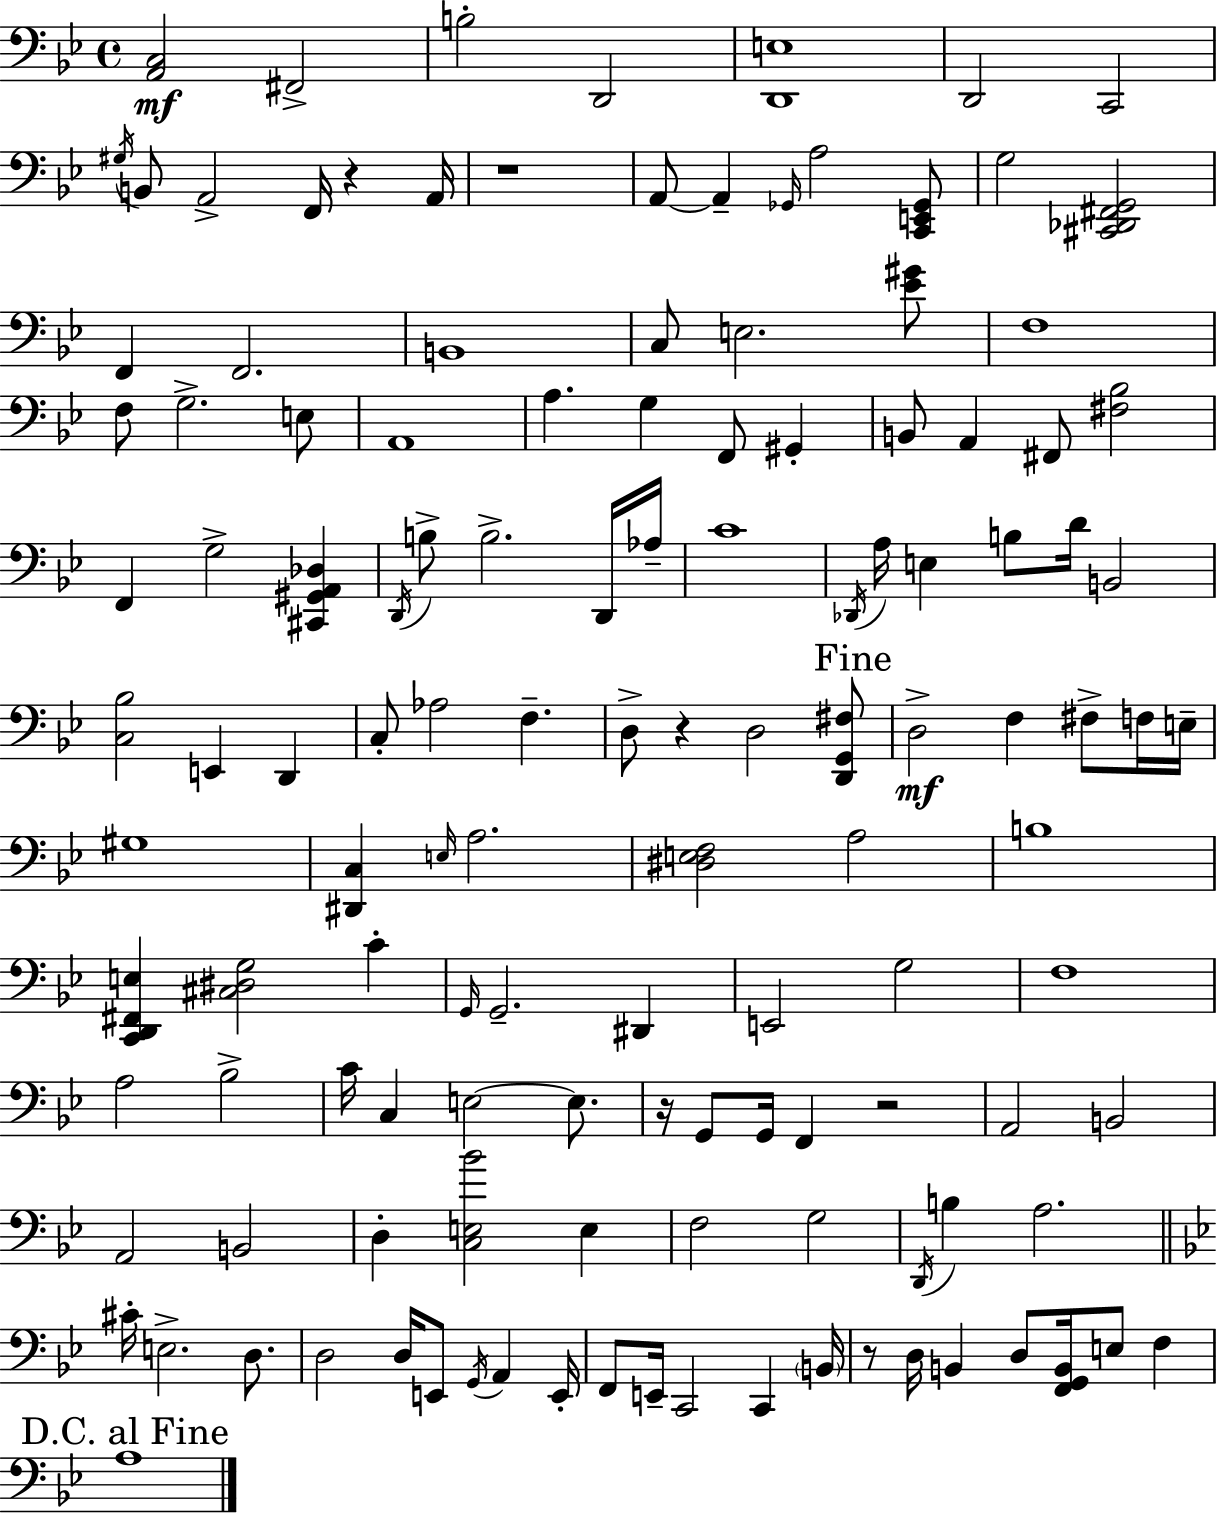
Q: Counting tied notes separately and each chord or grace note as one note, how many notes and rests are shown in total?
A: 131